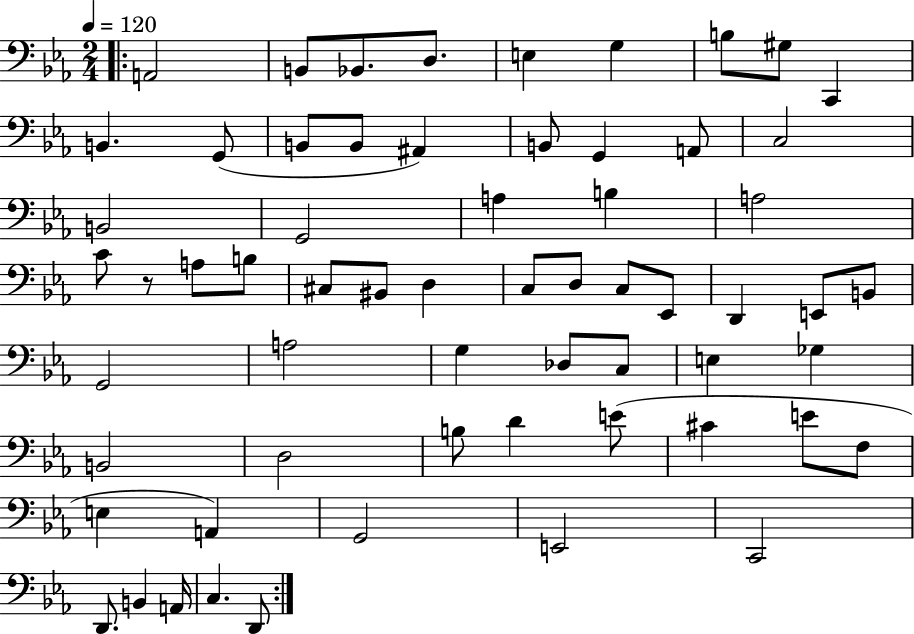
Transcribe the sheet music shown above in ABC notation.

X:1
T:
M:2/4
L:1/8
Q:1/4=120
K:Eb clef=bass
|: =A,,4 | =B,, _B,,3/2 D,3/2 | =E,2 G,2 | =B, ^G, C,,2 |
=B,,3 (G,, | =B,, =B,, ^A,,2) | =B,, G,,2 =A,, | C,4 |
=B,,4 | G,,4 | =A,2 =B,2 | =A,4 |
C z =A, =B, | ^C, ^B,, D,2 | C, D, C, E,, | D,,2 =E,, =B,, |
G,,4 | =A,4 | G,2 _D, C, | =E,2 _G,2 |
=B,,4 | D,4 | =B, D2 (=E | ^C2 =E F, |
=E,2 =A,,2) | G,,4 | =E,,4 | C,,4 |
D,,3/2 =B,,2 =A,,/2 | C,3 D,, :|